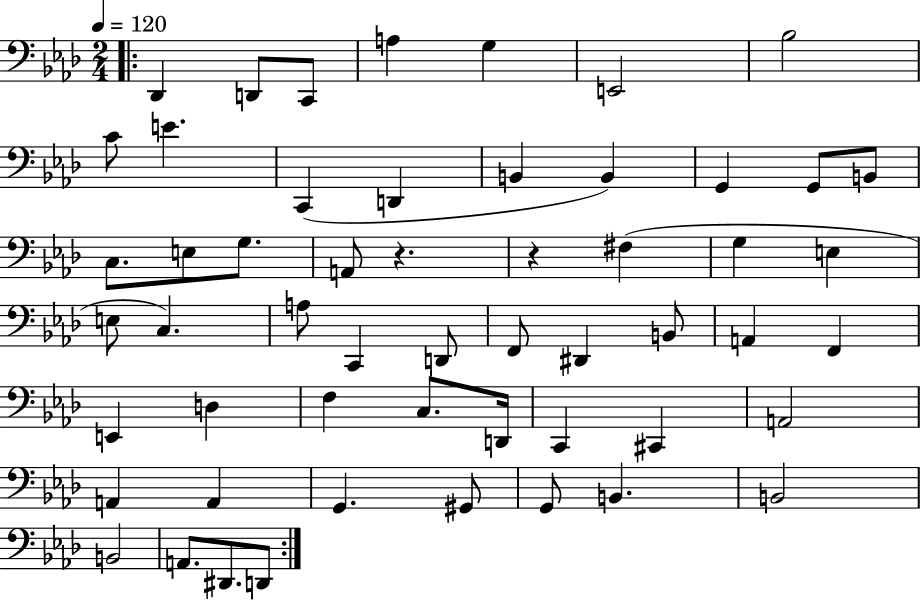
X:1
T:
M:2/4
L:1/8
Q:1/4=120
K:Ab clef=bass
|: D,,2 =D,, C,, | =A,2 G,2 | =E,,4 | B,4 |
C =E3 | (C,,2 =D,,2 | =B,,2 =B,,2) | G,,2 G,, =B,, |
C,3/2 =E, G,3/2 | =A,, z3 | z2 (^F,2 | G,2 =E,2 |
=E, C,3) | =A, C,,2 =D,, | F,, ^D,,2 =B,, | =A,,2 F,,2 |
=E,,2 =D,2 | F,2 C,3/2 =D,,/2 | C,,2 ^C,,2 | =A,,4 |
=A,,2 =A,,2 | G,,3 ^G,, | G,, =B,,3 | =B,,4 |
=B,,4 | =A,,3/2 ^D,,3/2 =D,, :|